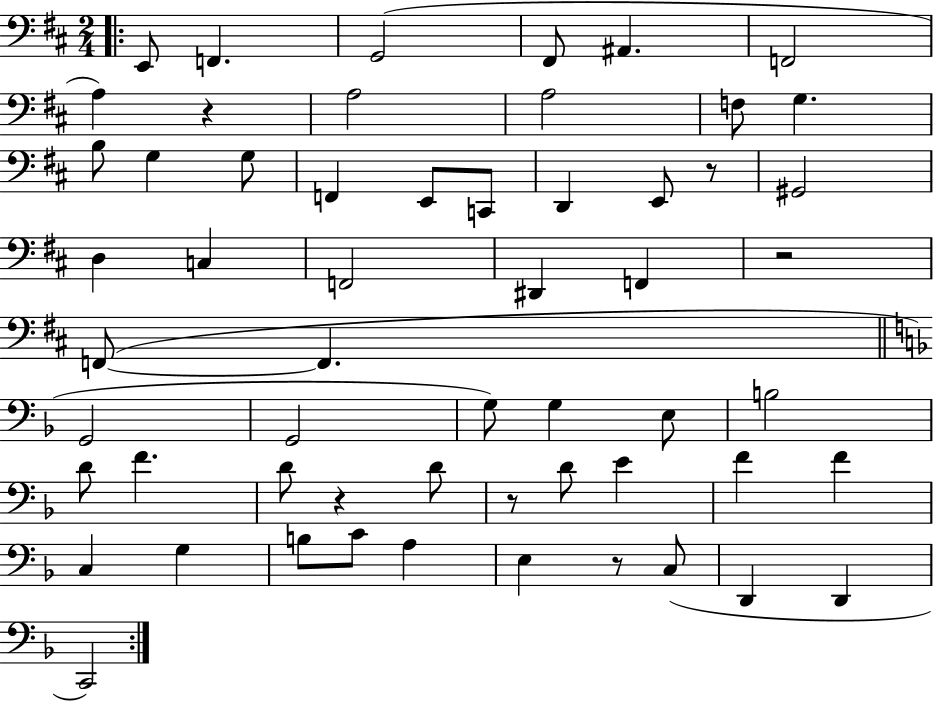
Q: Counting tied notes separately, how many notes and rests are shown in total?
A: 57